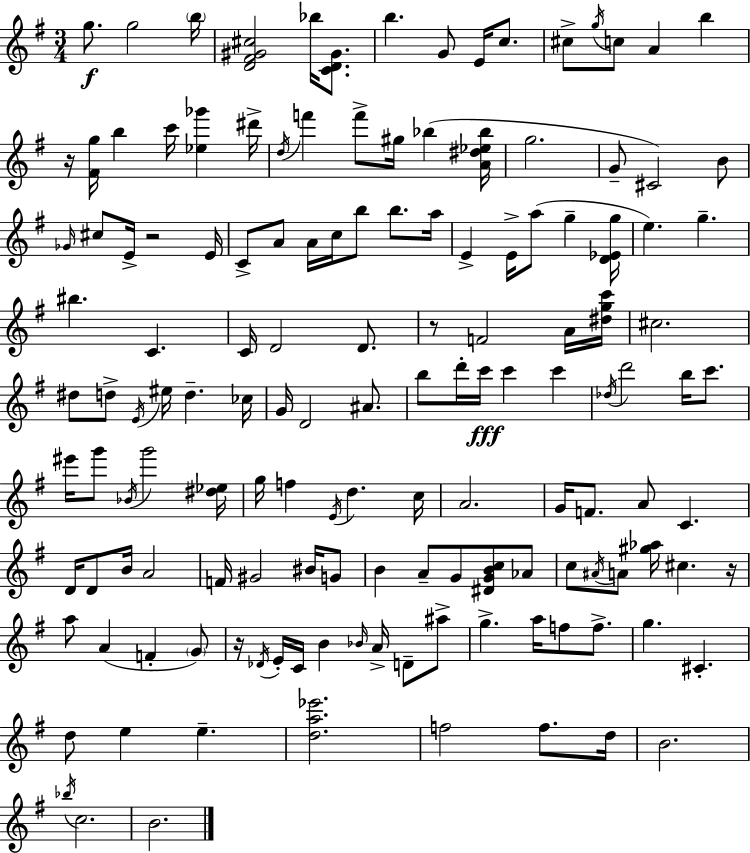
{
  \clef treble
  \numericTimeSignature
  \time 3/4
  \key e \minor
  g''8.\f g''2 \parenthesize b''16 | <d' fis' gis' cis''>2 bes''16 <c' d' gis'>8. | b''4. g'8 e'16 c''8. | cis''8-> \acciaccatura { g''16 } c''8 a'4 b''4 | \break r16 <fis' g''>16 b''4 c'''16 <ees'' ges'''>4 dis'''16-> | \acciaccatura { d''16 } f'''4 f'''8-> gis''16 bes''4( <a' dis'' ees'' bes''>16 | g''2. | g'8-- cis'2) b'8 | \break \grace { ges'16 } cis''8 e'16-> r2 e'16 | c'8-> a'8 a'16 c''16 b''8 b''8. a''16 | e'4-> e'16-> a''8( g''4-- <d' ees' g''>16 | e''4.) g''4.-- | \break bis''4. c'4. | c'16 d'2 d'8. | r8 f'2 a'16 <dis'' g'' c'''>16 | cis''2. | \break dis''8 d''8-> \acciaccatura { e'16 } eis''16 d''4.-- ces''16 | g'16 d'2 ais'8. | b''8 d'''16-. c'''16\fff c'''4 c'''4 | \acciaccatura { des''16 } d'''2 b''16 c'''8. | \break eis'''16 g'''8 \acciaccatura { bes'16 } g'''2 <dis'' ees''>16 | g''16 f''4 \acciaccatura { e'16 } d''4. c''16 | a'2. | g'16 f'8. a'8 c'4. | \break d'16 d'8 b'16 a'2 | f'16 gis'2 bis'16 g'8 | b'4 a'8-- g'8 <dis' g' b' c''>8 aes'8 | c''8 \acciaccatura { ais'16 } a'8 <gis'' aes''>16 cis''4. r16 | \break a''8 a'4( f'4-. \parenthesize g'8) | r16 \acciaccatura { des'16 } e'16-. c'16 b'4 \grace { bes'16 } a'16-> d'8-- ais''8-> | g''4.-> a''16 f''8 f''8.-> | g''4. cis'4.-. | \break d''8 e''4 e''4.-- | <d'' a'' ees'''>2. | f''2 f''8. d''16 | b'2. | \break \acciaccatura { bes''16 } c''2. | b'2. | \bar "|."
}